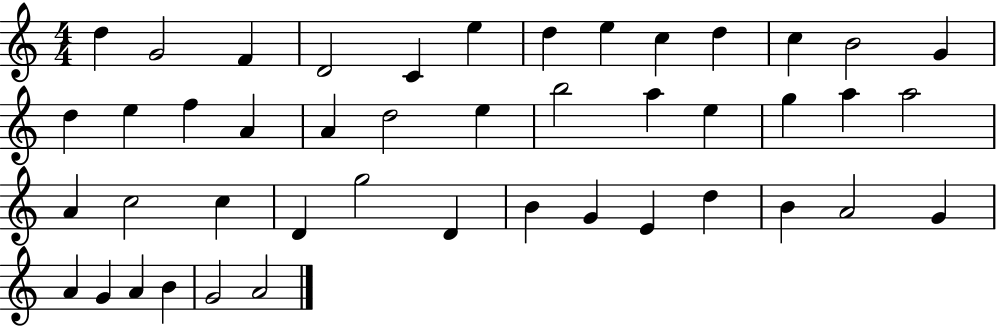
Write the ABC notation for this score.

X:1
T:
M:4/4
L:1/8
K:C
d2 G4 F2 | D4 C2 e2 | d2 e2 c2 d2 | c2 B4 G2 |
d2 e2 f2 A2 | A2 d4 e2 | b4 a2 e2 | g2 a2 a4 |
A2 c4 c2 | D2 g4 D2 | B2 G2 E2 d2 | B2 A4 G2 |
A2 G2 A2 B2 | G4 A4 |]